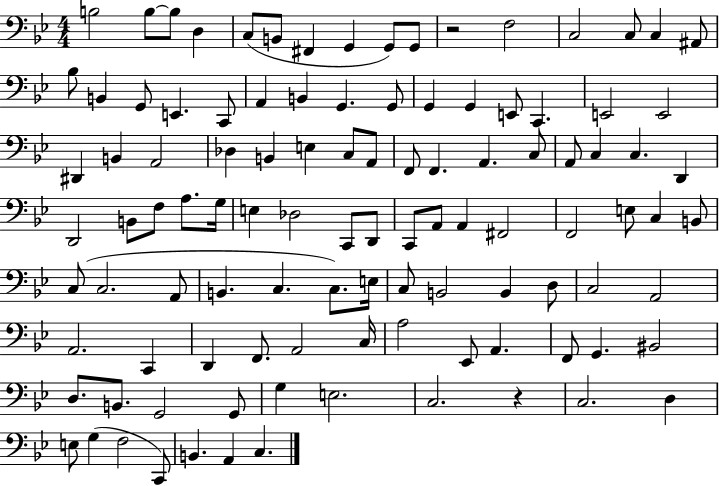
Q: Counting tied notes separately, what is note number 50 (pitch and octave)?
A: A3